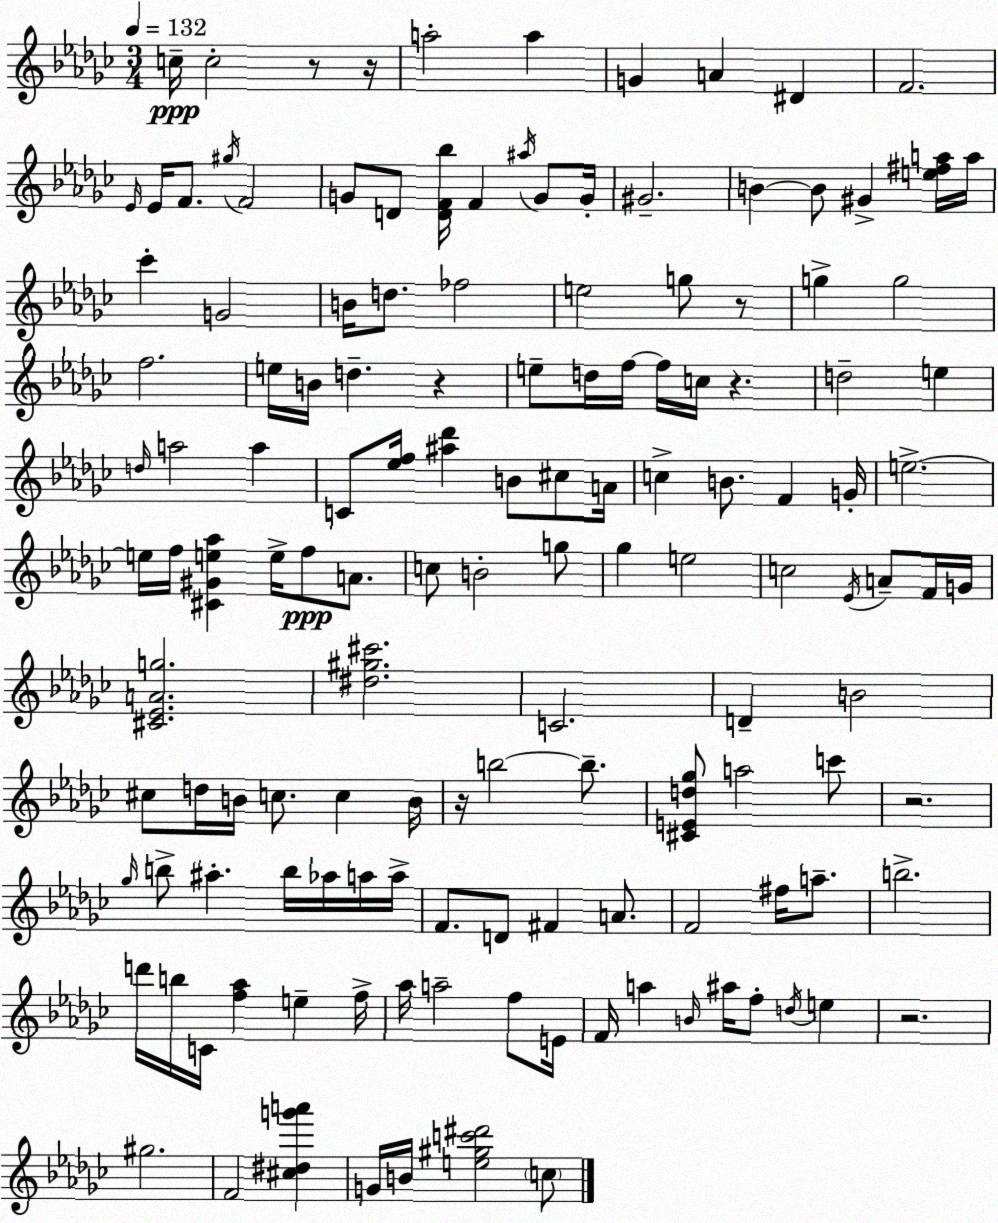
X:1
T:
M:3/4
L:1/8
Q:1/4=132
K:Ebm
!ppp!!tenuto!=c/2 .=c4 z z/2 | .=a4 =a2 | =G2 =A2 ^D2 | F6 |
{E/2} E/2 F3/2 {/^g/2} F4 | =G =D [=DFb]/2 F2 {/^a/2} =G .=G/2 | !tenuto!^G6 | =B2- =B !accent!^G2 [=e^f=a]/2 =a/2 |
.c'2 =G4 | =B/2 =d3/2 _f4 | =e4 =g z | !accent!=g2 =g4 |
f6 | =e/2 =B/2 !tenuto!=d3 z2 | !tenuto!=e =d/2 f/2- f/2 =c/2 z3 | !tenuto!=d4 =e2 |
{=d/2} =a4 =a2 | =C [ef]/2 [^ad']2 =B ^c =A/2 | !accent!=c2 =B3/2 F2 .=G/2 | !accent!=e6- |
=e/2 f/2 [^C^G=ea]2 !accent!=e/2 !ppp!f =A3/2 | =c .=B4 =g | g2 =e4 | =c4 {/E/2} !tenuto!=A F/2 =G/2 |
[^CE=A=g]6 | [^d^g^c']6 | =C6 | !tenuto!=D2 =B4 |
^c =d/2 =B/2 =c3/2 =c2 =B/2 | z/2 =b4- !tenuto!=b3/2 | [^C=E=dg] =a4 =c' | z6 |
{g/2} !accent!=b .^a3 =b/2 _a/2 =a/2 !accent!=a/2 | F3/2 =D ^F2 =A3/2 | F4 ^f/2 !tenuto!=a3/2 | !accent!=b6 |
=d'/2 =b/2 =C/2 [fa]2 !tenuto!=e2 !accent!f/2 | a/2 !tenuto!=a4 f =E/2 | F/2 =a2 {=B/2} ^a/2 .f {/=d/2} =e2 | z6 |
^g6 | F4 [^c^d=g'=a']2 | =G/2 =B/2 [=e^g=c'^d']4 =c |]